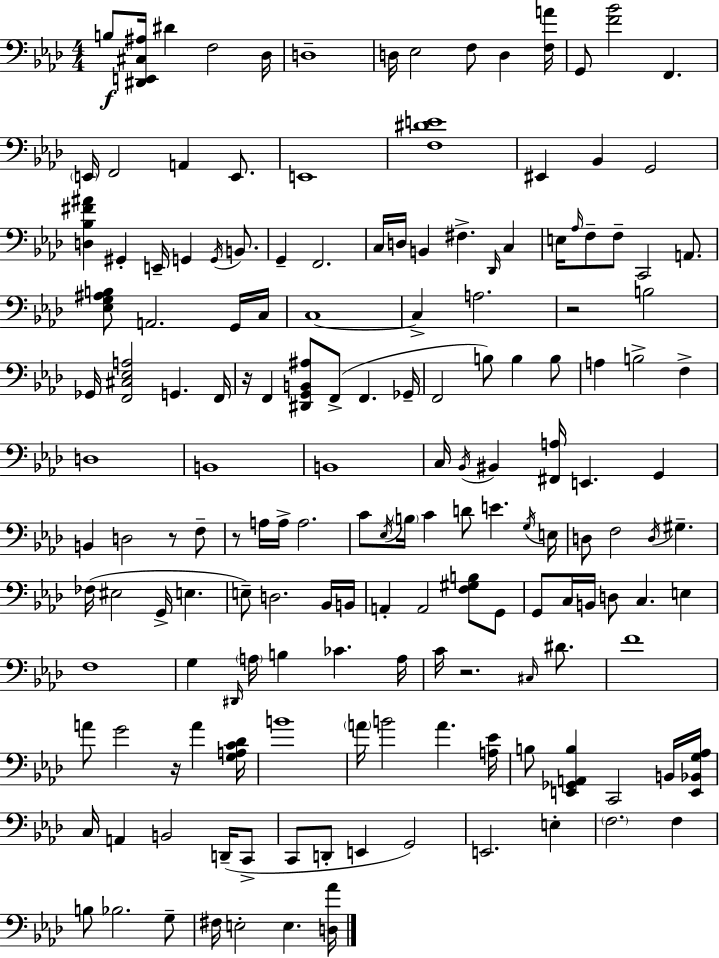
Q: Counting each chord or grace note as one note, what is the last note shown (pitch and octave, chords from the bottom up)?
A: [D3,Ab4]